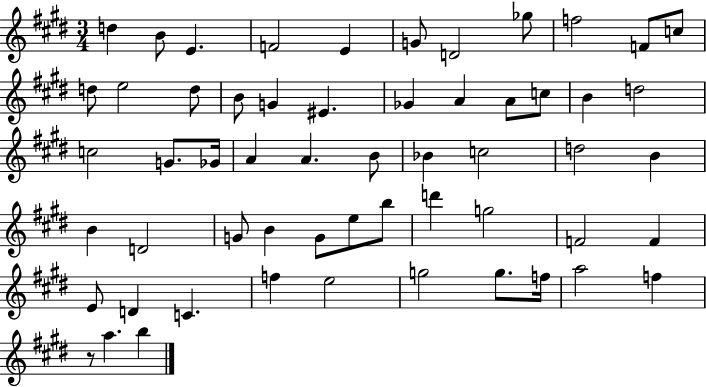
D5/q B4/e E4/q. F4/h E4/q G4/e D4/h Gb5/e F5/h F4/e C5/e D5/e E5/h D5/e B4/e G4/q E#4/q. Gb4/q A4/q A4/e C5/e B4/q D5/h C5/h G4/e. Gb4/s A4/q A4/q. B4/e Bb4/q C5/h D5/h B4/q B4/q D4/h G4/e B4/q G4/e E5/e B5/e D6/q G5/h F4/h F4/q E4/e D4/q C4/q. F5/q E5/h G5/h G5/e. F5/s A5/h F5/q R/e A5/q. B5/q